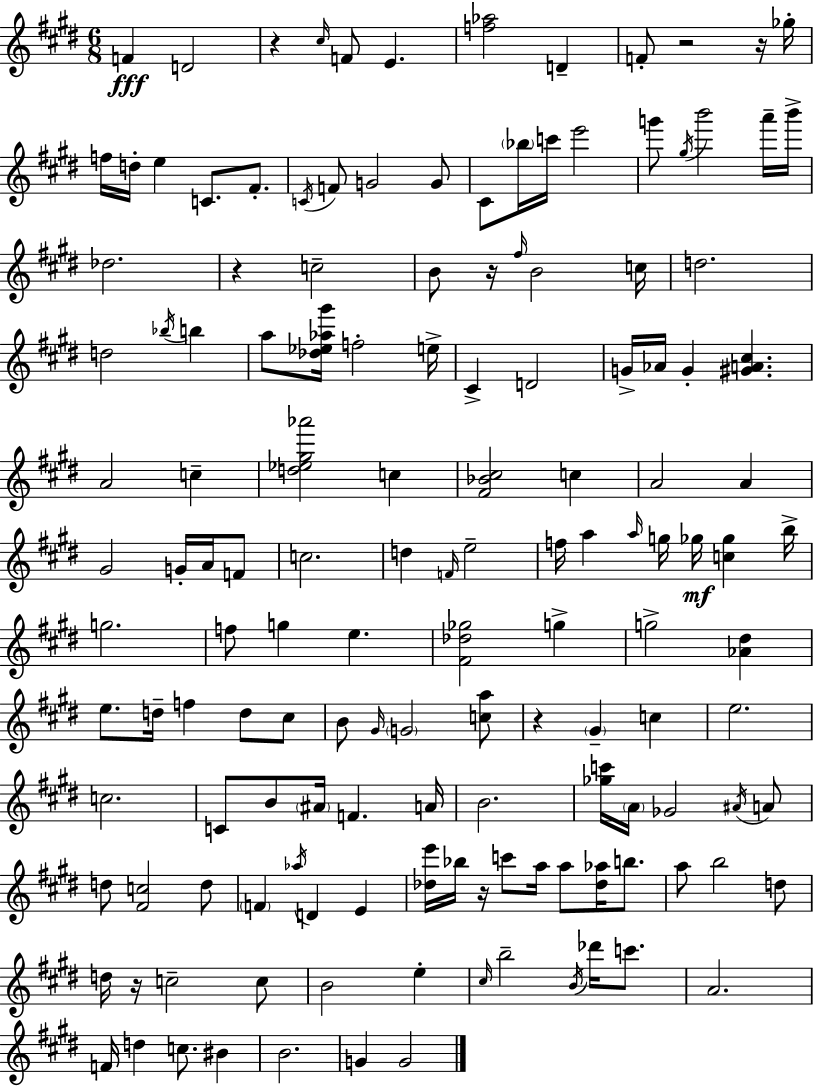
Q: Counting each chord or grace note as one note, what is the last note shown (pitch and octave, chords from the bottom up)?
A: G4